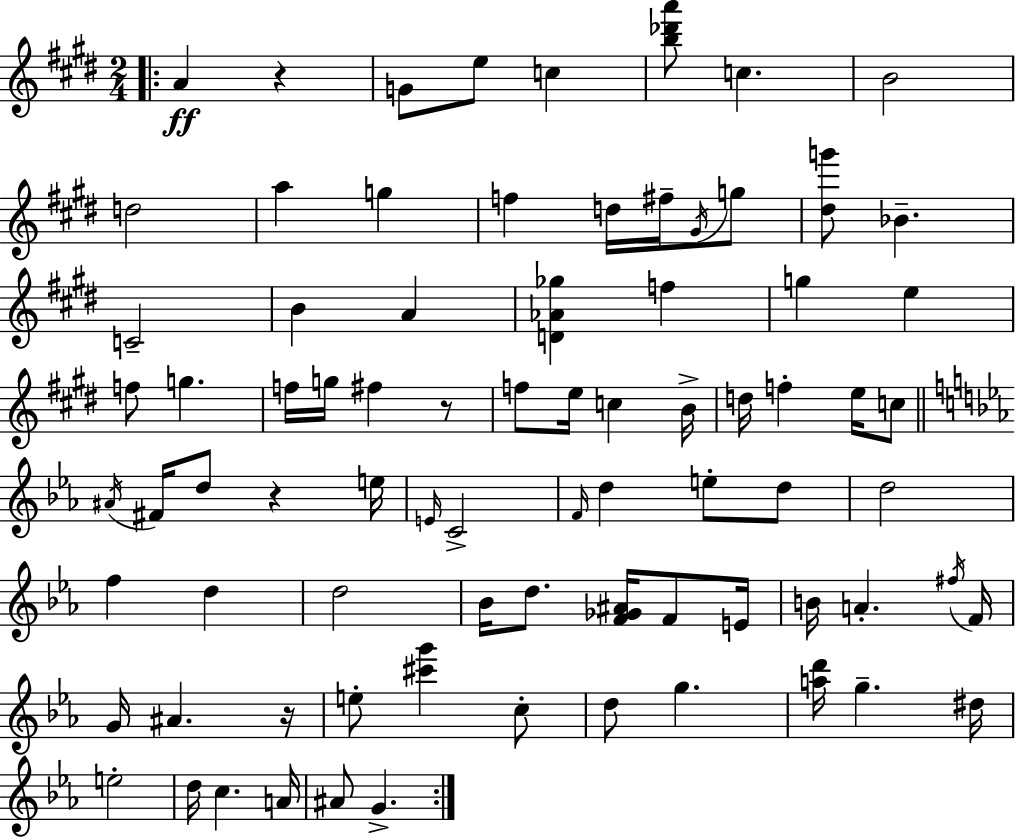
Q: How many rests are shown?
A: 4